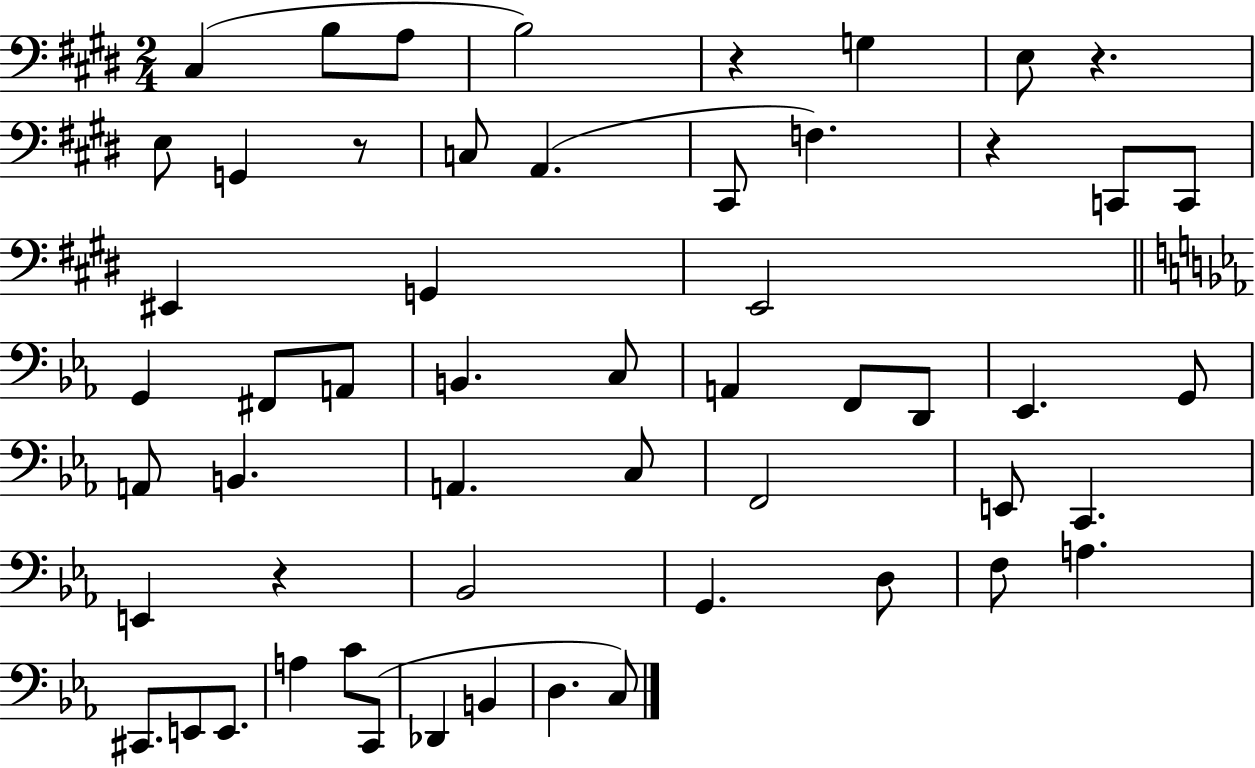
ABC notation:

X:1
T:
M:2/4
L:1/8
K:E clef=bass
(C,2 B, A, | B,4) | z2 =G,2 | E, z3 |
E, =G,,2 z | =C, (A,,3 | C,, =F,3) | z2 =C,, =C,, |
^E,,2 =G,,2 | E,,4 ||
K:Eb clef=bass
G,,2 ^F,, =A,, | =B,,3 C, | =A,,2 F,, D,, | E,,3 G,, |
=A,, =B,,3 | =A,,3 C, | F,,4 | =E,, C,,3 |
=E,,2 z2 | B,,4 | G,,3 D, | F, =A,3 |
^C,,3/2 =E,, =E,,3/2 | =A,2 C (C,, | _D,,2 =B,,2 | D,3 C,) |]